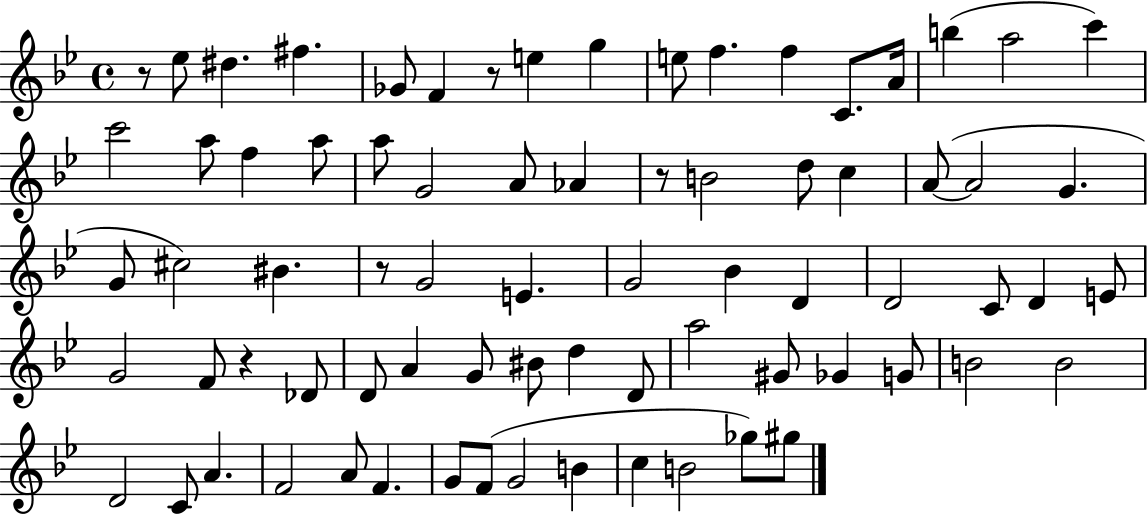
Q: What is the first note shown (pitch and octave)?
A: Eb5